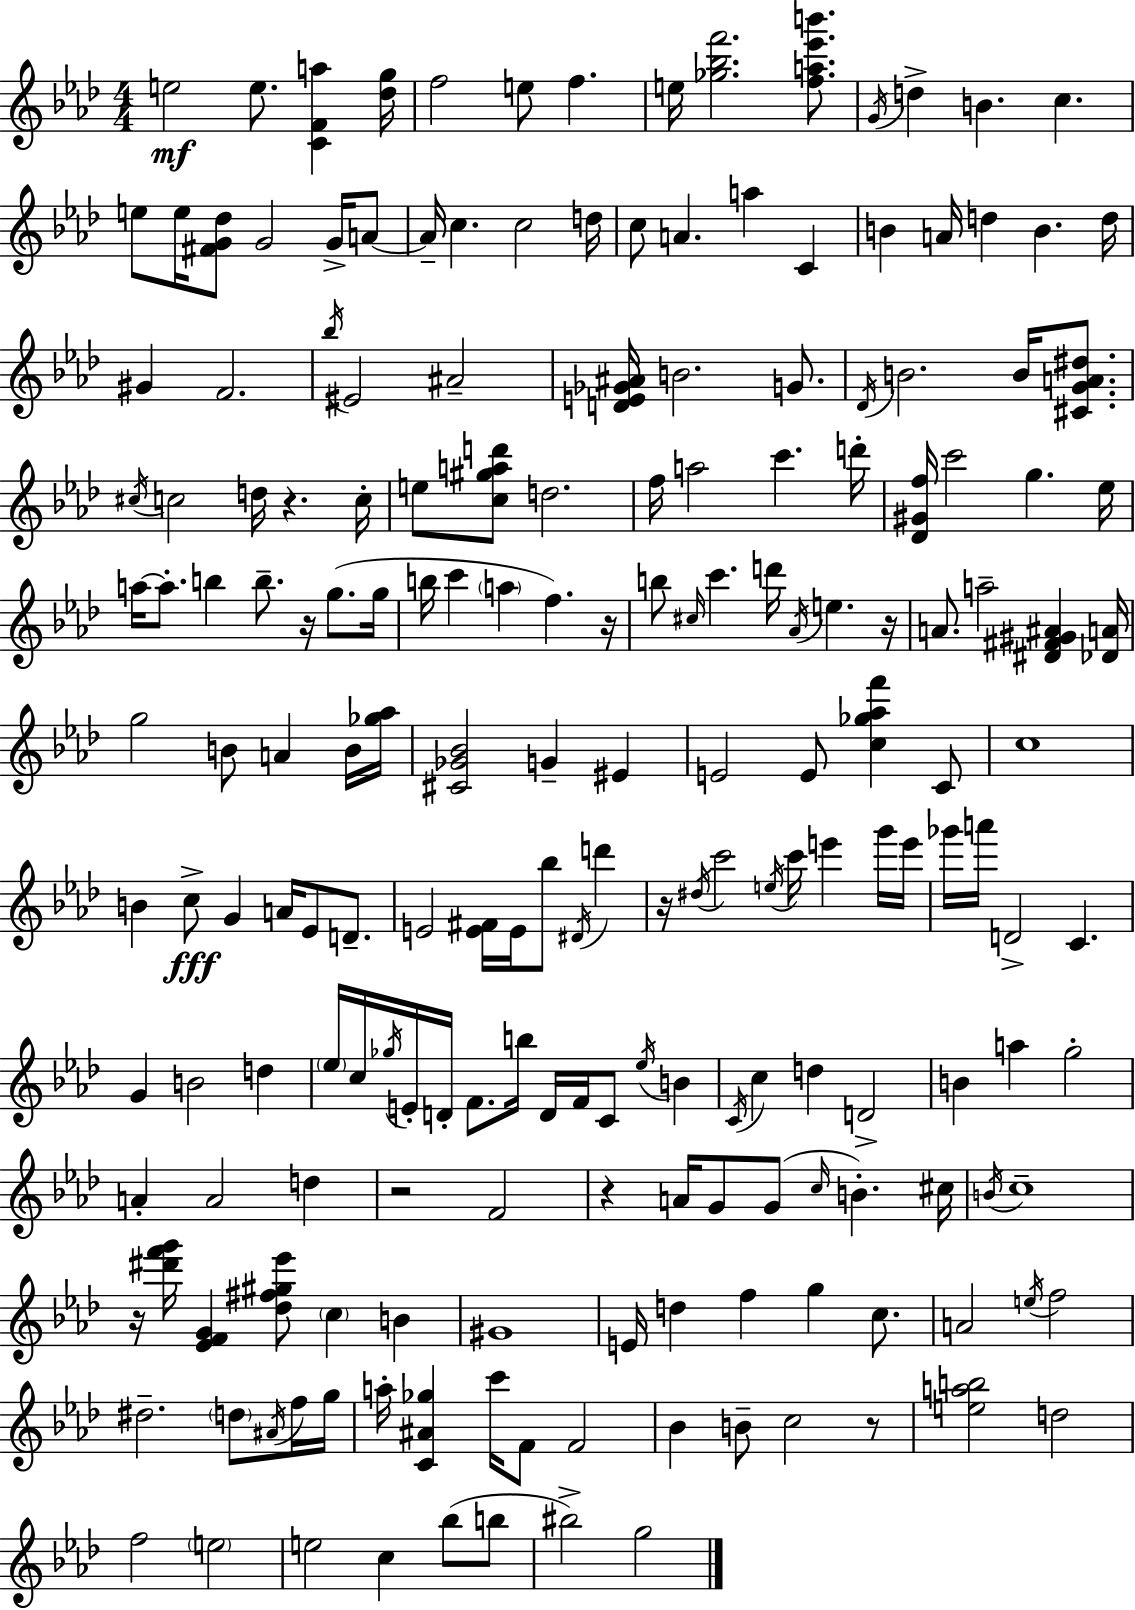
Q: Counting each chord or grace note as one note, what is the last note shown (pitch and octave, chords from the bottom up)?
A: G5